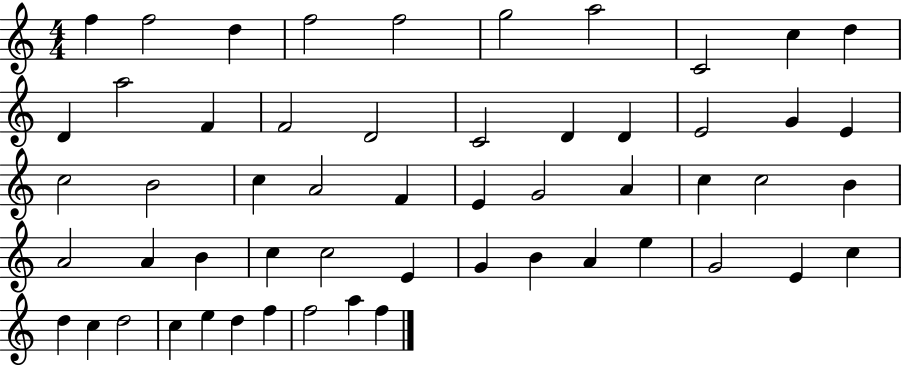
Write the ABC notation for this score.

X:1
T:
M:4/4
L:1/8
K:C
f2 f4 d2 | f4 f4 | g4 a4 | C4 c2 d2 |
D2 a4 F2 | F4 D4 | C4 D2 D2 | E4 G2 E2 |
c4 B4 | c2 A4 F2 | E2 G4 A2 | c2 c4 B2 |
A4 A2 B2 | c2 c4 E2 | G2 B2 A2 e2 | G4 E2 c2 |
d2 c2 d4 | c2 e2 d2 f2 | f4 a2 f2 |]